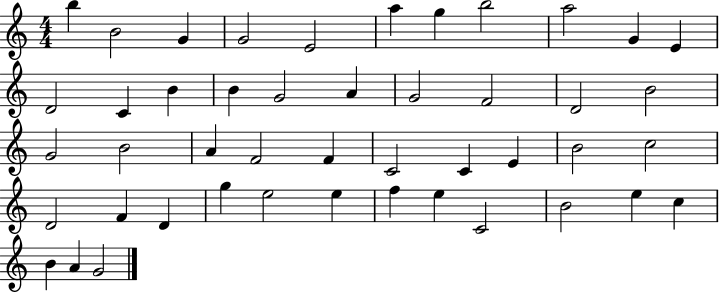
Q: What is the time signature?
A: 4/4